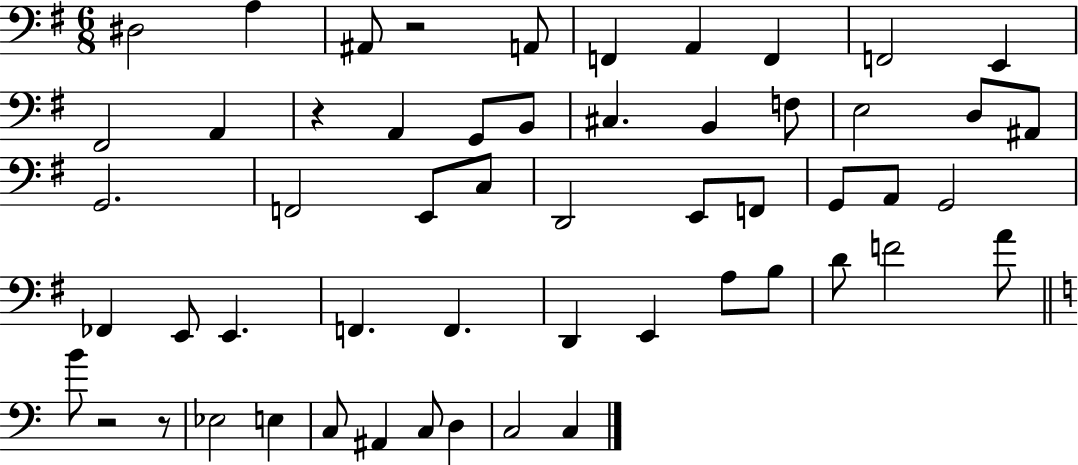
{
  \clef bass
  \numericTimeSignature
  \time 6/8
  \key g \major
  dis2 a4 | ais,8 r2 a,8 | f,4 a,4 f,4 | f,2 e,4 | \break fis,2 a,4 | r4 a,4 g,8 b,8 | cis4. b,4 f8 | e2 d8 ais,8 | \break g,2. | f,2 e,8 c8 | d,2 e,8 f,8 | g,8 a,8 g,2 | \break fes,4 e,8 e,4. | f,4. f,4. | d,4 e,4 a8 b8 | d'8 f'2 a'8 | \break \bar "||" \break \key c \major b'8 r2 r8 | ees2 e4 | c8 ais,4 c8 d4 | c2 c4 | \break \bar "|."
}